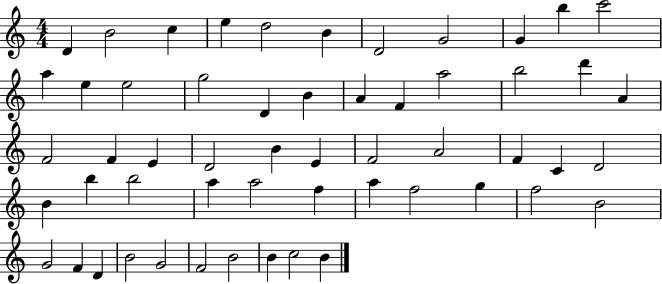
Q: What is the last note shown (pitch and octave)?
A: B4